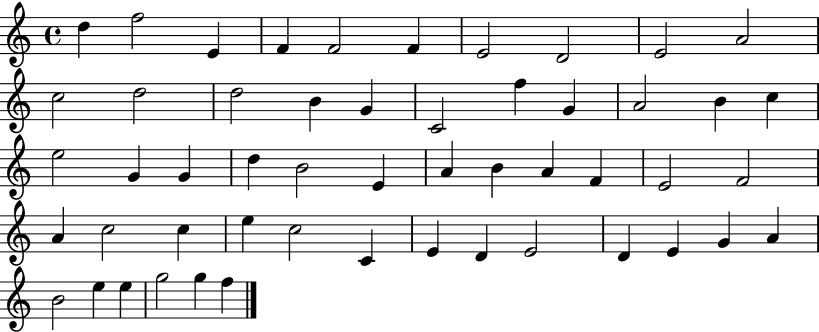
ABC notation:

X:1
T:
M:C
L:1/8
K:C
d2 f4 E2 | F2 F4 F2 | E4 D4 | E4 A4 |
c4 d4 | d4 B2 G2 | C4 f2 G2 | A4 B2 c2 |
e4 G2 G2 | d2 B4 E2 | A2 B2 A2 F2 | E4 F4 |
A2 c4 c2 | e2 c4 C2 | E2 D2 E4 | D2 E2 G2 A2 |
B4 e2 e2 | g4 g2 f2 |]